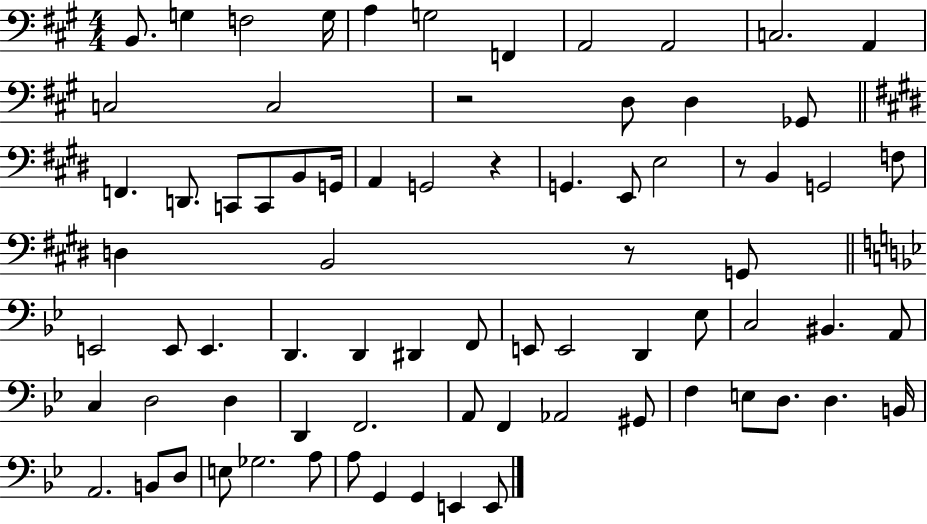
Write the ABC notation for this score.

X:1
T:
M:4/4
L:1/8
K:A clef=bass
B,,3/2 =G,2 =F,4 =G,/2 | A,2 =G,4 =F,,2 | A,,4 A,,4 | =C,6 A,,2 |
=C,4 =C,4 | z4 D, D,2 _G,, ||
K:E clef=bass
=F,,3 =D,,3/2 =C,, =C,, B,, =G,,/2 | A,,2 =G,,4 z2 | =G,,3 E,, E,4 | z B,,2 =G,,4 =F, |
=D,2 B,,4 z =G,, ||
K:Bb clef=bass
=E,,4 =E,, =E,,3 | D,,3 D,,2 ^D,,2 F,, | =E,, =E,,4 D,,2 _E, | C,4 ^B,,3 A,, |
C,2 D,4 D,2 | D,,2 F,,6 | A,, F,,2 _A,,4 ^G,, | F,2 =E, D,3/2 D,3 =B,,/2 |
A,,6 =B,, D, | =E, _G,6 A, | A, G,,2 G,,2 =E,,2 =E,, |]